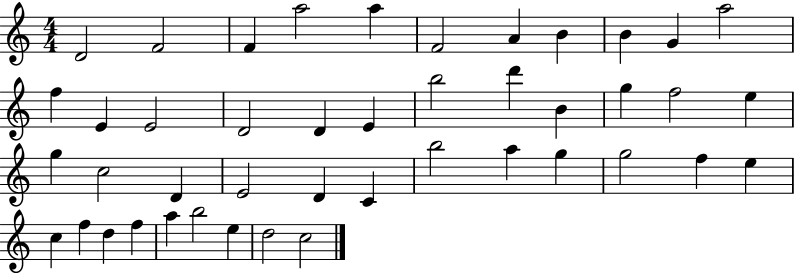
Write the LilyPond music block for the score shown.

{
  \clef treble
  \numericTimeSignature
  \time 4/4
  \key c \major
  d'2 f'2 | f'4 a''2 a''4 | f'2 a'4 b'4 | b'4 g'4 a''2 | \break f''4 e'4 e'2 | d'2 d'4 e'4 | b''2 d'''4 b'4 | g''4 f''2 e''4 | \break g''4 c''2 d'4 | e'2 d'4 c'4 | b''2 a''4 g''4 | g''2 f''4 e''4 | \break c''4 f''4 d''4 f''4 | a''4 b''2 e''4 | d''2 c''2 | \bar "|."
}